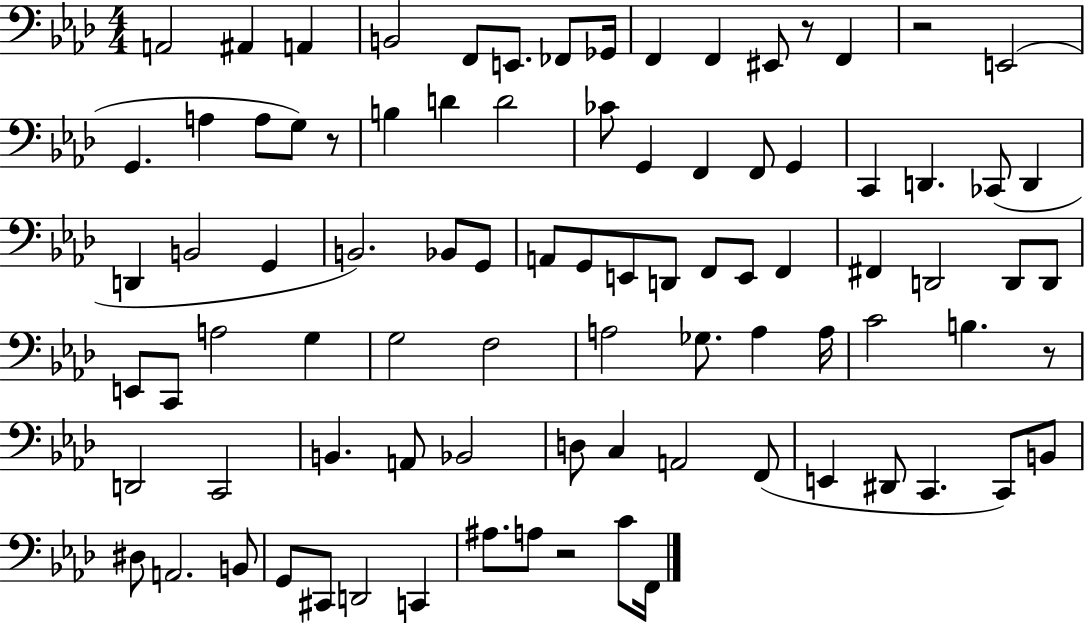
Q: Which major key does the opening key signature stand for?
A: Ab major